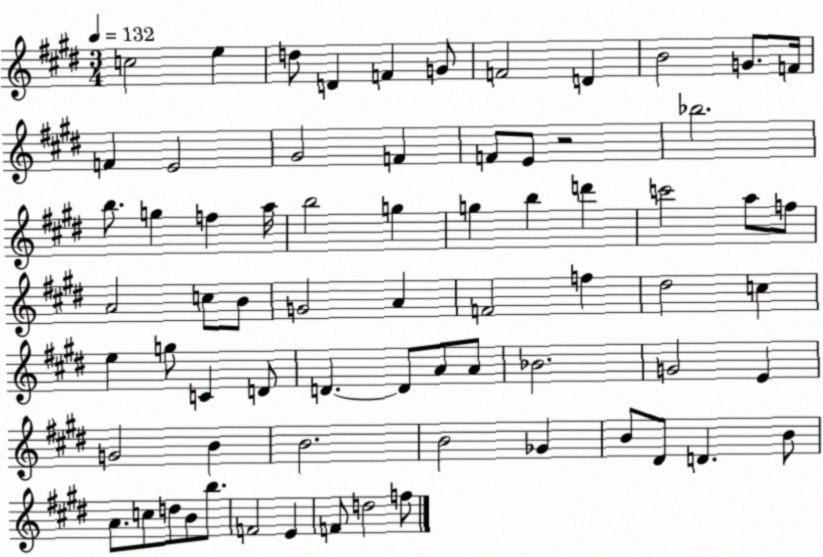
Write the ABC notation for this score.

X:1
T:
M:3/4
L:1/8
Q:1/4=132
K:E
=c4 e2 | =d =D2 =F2 =G | =F4 =D2 | B4 =G3/2 =F/2 |
=F2 E4 | G4 =F2 | =F E z4 | _b6 |
b3/2 =g2 =f2 a/2 | b4 =g2 | =g2 b2 =d'2 | =c'4 a =f |
A4 =c B | =G4 A2 | =F4 =f2 | d4 =c2 |
e2 =g =C2 =D | =D3- =D A A | _B6 | =G4 E2 |
=G4 B2 | B6 | B4 _G2 | B D =D3 B |
A3/2 =c =d B b3/2 | =F4 E2 | =F =d4 =f |]